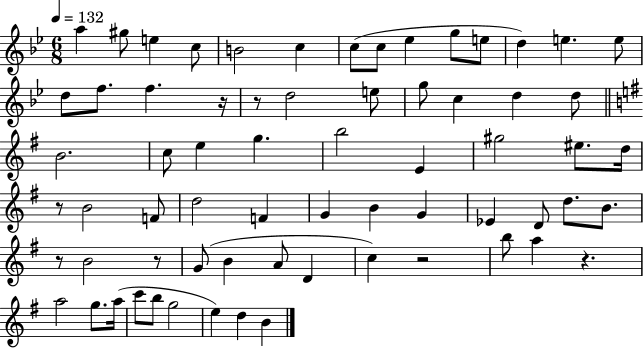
A5/q G#5/e E5/q C5/e B4/h C5/q C5/e C5/e Eb5/q G5/e E5/e D5/q E5/q. E5/e D5/e F5/e. F5/q. R/s R/e D5/h E5/e G5/e C5/q D5/q D5/e B4/h. C5/e E5/q G5/q. B5/h E4/q G#5/h E#5/e. D5/s R/e B4/h F4/e D5/h F4/q G4/q B4/q G4/q Eb4/q D4/e D5/e. B4/e. R/e B4/h R/e G4/e B4/q A4/e D4/q C5/q R/h B5/e A5/q R/q. A5/h G5/e. A5/s C6/e B5/e G5/h E5/q D5/q B4/q